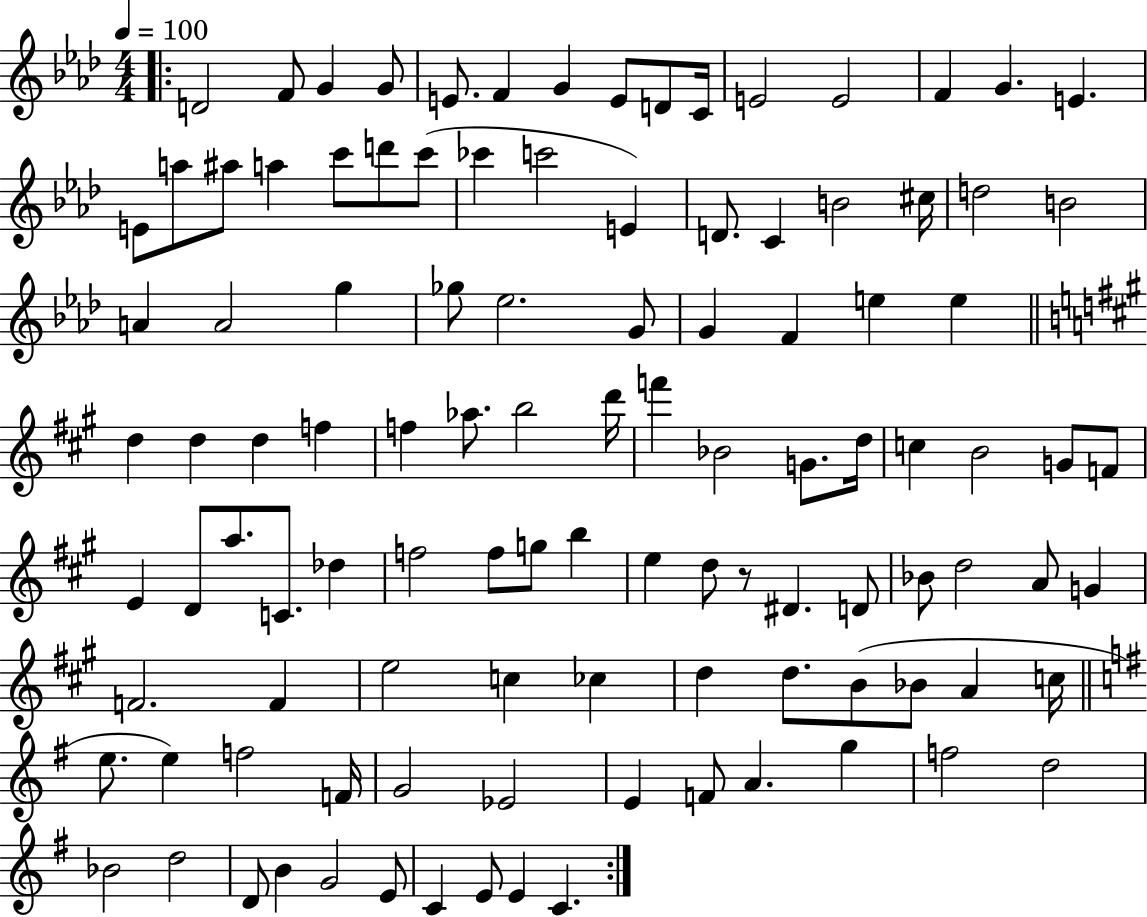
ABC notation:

X:1
T:
M:4/4
L:1/8
Q:1/4=100
K:Ab
|: =D4 F G2 G | =E3/2 F2 G2 =E =D C/2 | =E4 =E4 | F2 G3 =E3 |
=E =a ^a =a2 c' =d' (c' | _c'2 =c'4 =E2) | =D3/2 C2 =B4 ^c/2 | =d4 =B4 |
=A2 =A4 g2 | _g e6 =G | G2 F2 =e2 =e2 ||
K:A
d2 d2 d2 =f2 | =f2 _a3/2 b4 d'/2 | =f'2 _B4 =G3/2 d/2 | =c2 B4 =G =F |
E2 D a3/2 =C3/2 _d2 | =f4 =f =g b2 | e2 d z ^D3 =D | _B d4 A =G2 |
=F6 =F2 | e4 =c2 _c2 | d2 d3/2 (B _B A2 =c/2 ||
K:G
e3/2 e2) =f4 =F/2 | G4 _E4 | E2 =F A3 g2 | =f4 d4 |
_B4 d4 | D B2 G4 E | C2 E E2 C3 :|